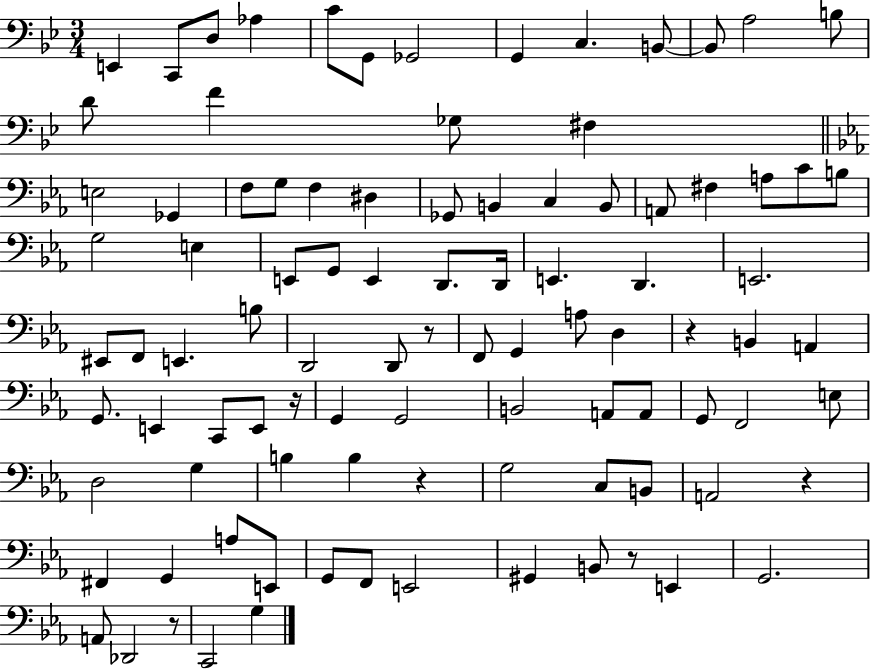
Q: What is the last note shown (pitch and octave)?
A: G3